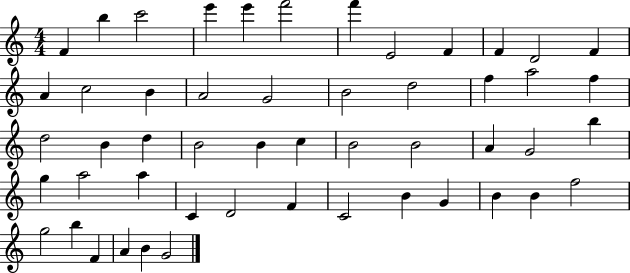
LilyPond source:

{
  \clef treble
  \numericTimeSignature
  \time 4/4
  \key c \major
  f'4 b''4 c'''2 | e'''4 e'''4 f'''2 | f'''4 e'2 f'4 | f'4 d'2 f'4 | \break a'4 c''2 b'4 | a'2 g'2 | b'2 d''2 | f''4 a''2 f''4 | \break d''2 b'4 d''4 | b'2 b'4 c''4 | b'2 b'2 | a'4 g'2 b''4 | \break g''4 a''2 a''4 | c'4 d'2 f'4 | c'2 b'4 g'4 | b'4 b'4 f''2 | \break g''2 b''4 f'4 | a'4 b'4 g'2 | \bar "|."
}